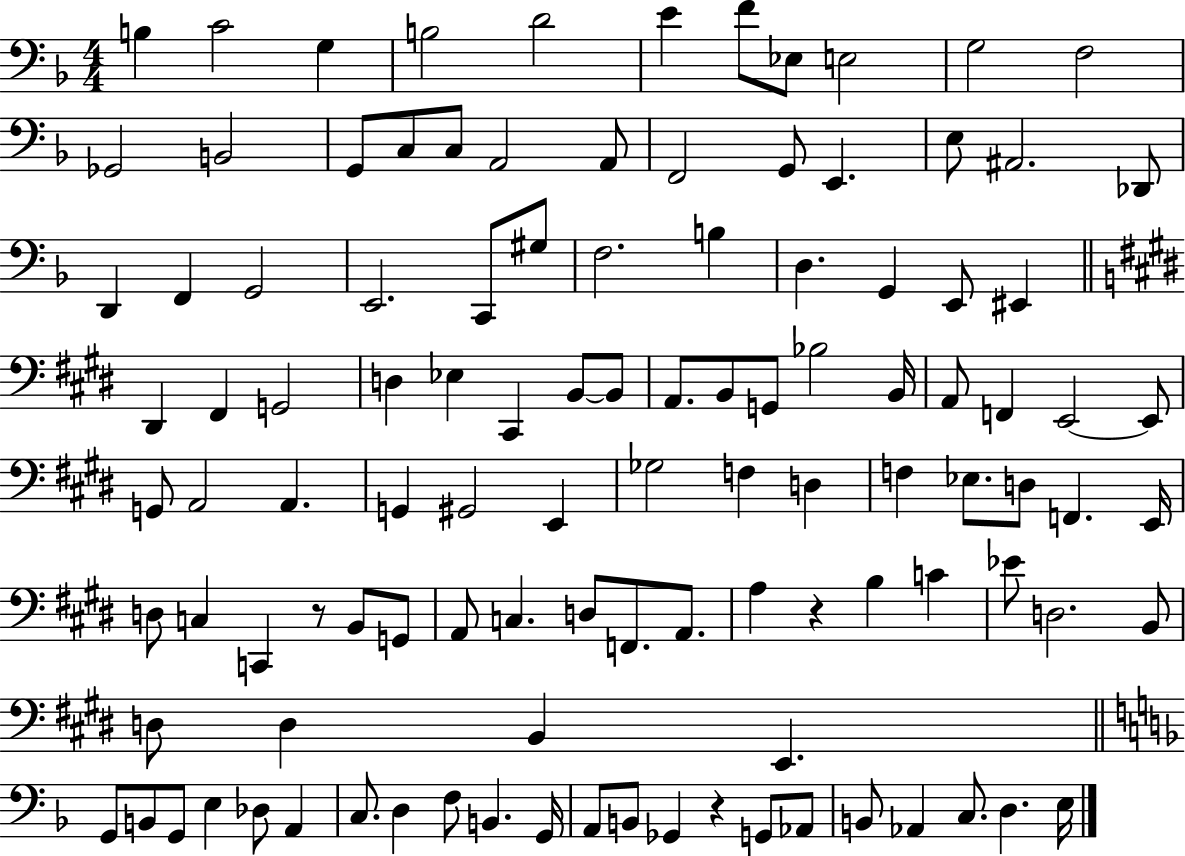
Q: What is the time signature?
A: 4/4